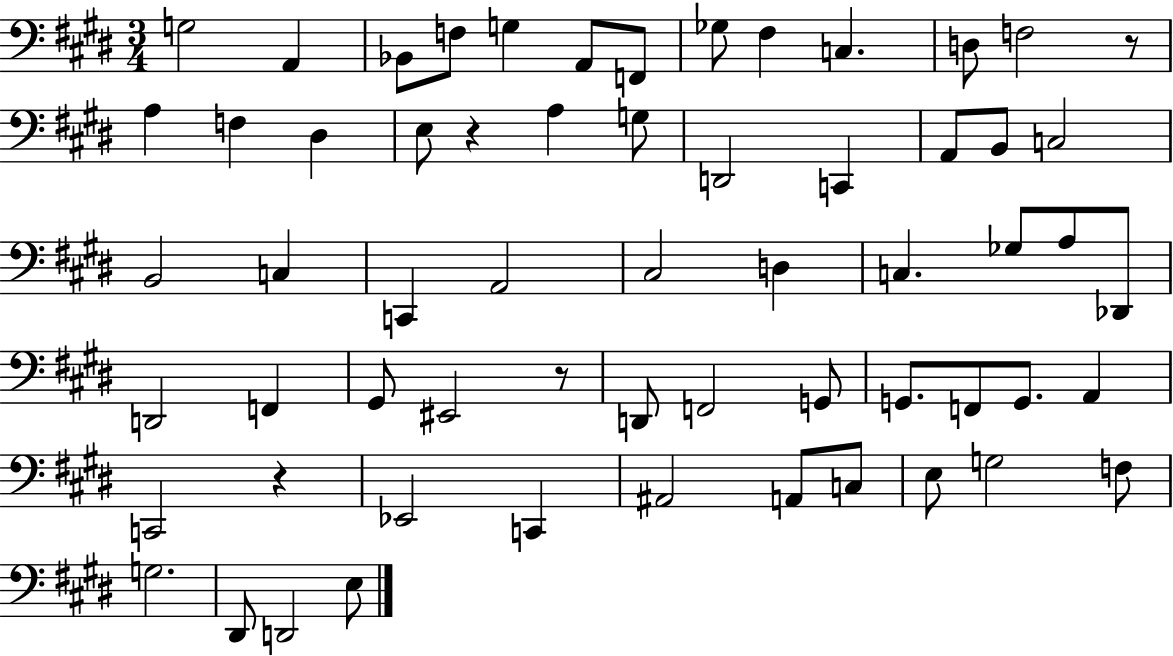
G3/h A2/q Bb2/e F3/e G3/q A2/e F2/e Gb3/e F#3/q C3/q. D3/e F3/h R/e A3/q F3/q D#3/q E3/e R/q A3/q G3/e D2/h C2/q A2/e B2/e C3/h B2/h C3/q C2/q A2/h C#3/h D3/q C3/q. Gb3/e A3/e Db2/e D2/h F2/q G#2/e E#2/h R/e D2/e F2/h G2/e G2/e. F2/e G2/e. A2/q C2/h R/q Eb2/h C2/q A#2/h A2/e C3/e E3/e G3/h F3/e G3/h. D#2/e D2/h E3/e